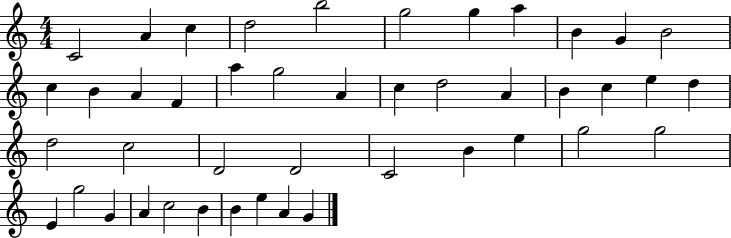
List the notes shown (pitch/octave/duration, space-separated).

C4/h A4/q C5/q D5/h B5/h G5/h G5/q A5/q B4/q G4/q B4/h C5/q B4/q A4/q F4/q A5/q G5/h A4/q C5/q D5/h A4/q B4/q C5/q E5/q D5/q D5/h C5/h D4/h D4/h C4/h B4/q E5/q G5/h G5/h E4/q G5/h G4/q A4/q C5/h B4/q B4/q E5/q A4/q G4/q